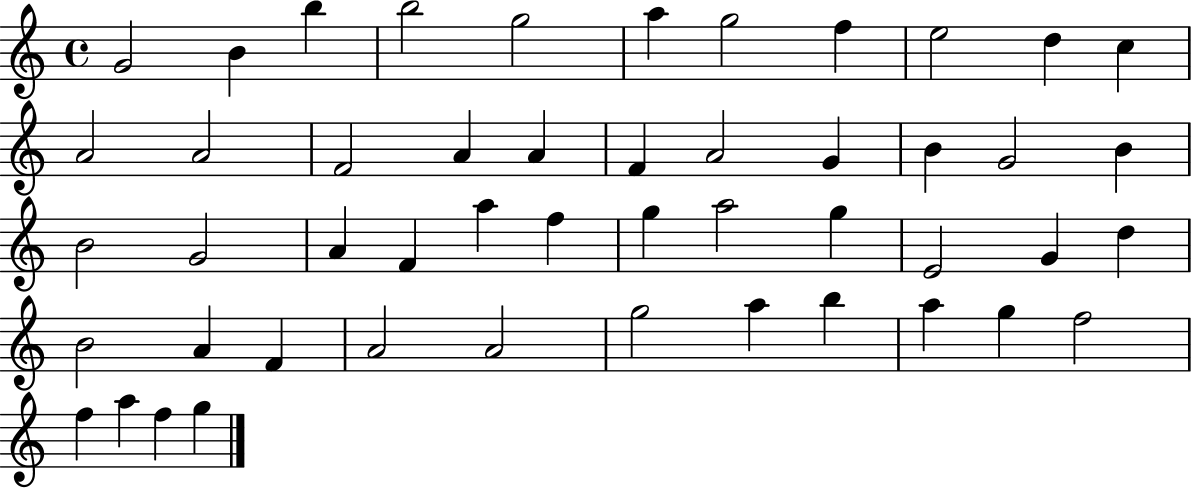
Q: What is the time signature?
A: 4/4